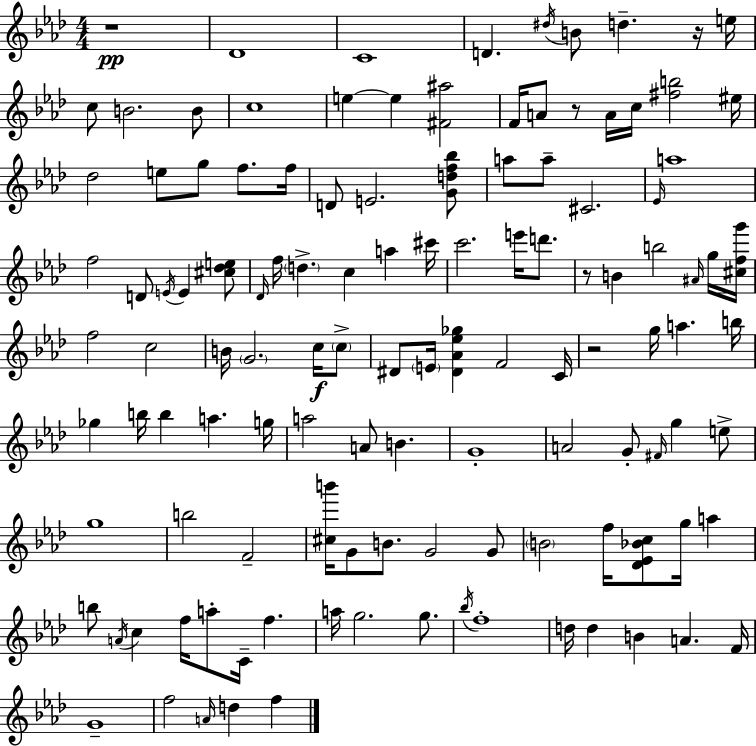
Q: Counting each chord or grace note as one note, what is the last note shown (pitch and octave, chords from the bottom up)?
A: F5